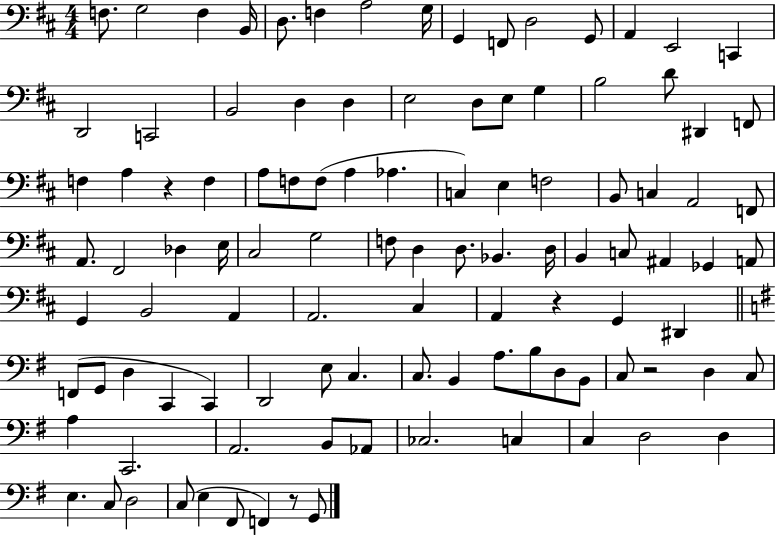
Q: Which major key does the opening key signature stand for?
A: D major